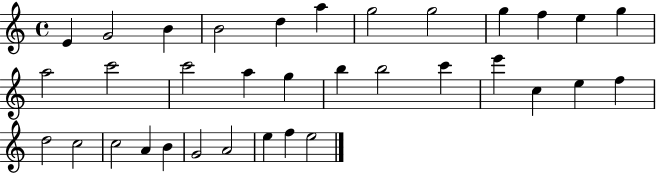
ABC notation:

X:1
T:
M:C
L:1/8
K:C
E2 G4 B2 | B4 d2 a2 | g4 g4 | g2 f2 e2 g2 |
a4 c'4 | c'4 a2 g2 | b2 b4 c'2 | e'2 c2 e2 f2 |
d4 c4 | c4 A2 B2 | G4 A4 | e2 f2 e4 |]